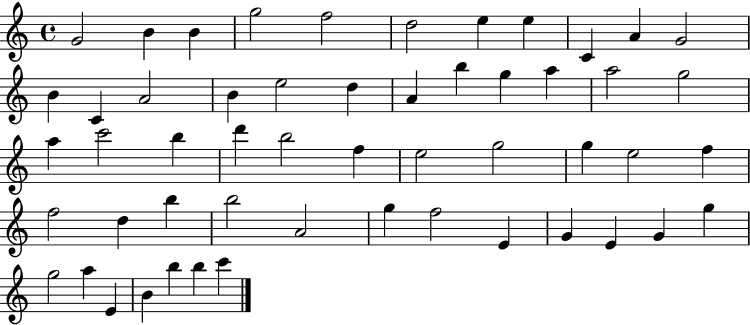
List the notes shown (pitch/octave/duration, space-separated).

G4/h B4/q B4/q G5/h F5/h D5/h E5/q E5/q C4/q A4/q G4/h B4/q C4/q A4/h B4/q E5/h D5/q A4/q B5/q G5/q A5/q A5/h G5/h A5/q C6/h B5/q D6/q B5/h F5/q E5/h G5/h G5/q E5/h F5/q F5/h D5/q B5/q B5/h A4/h G5/q F5/h E4/q G4/q E4/q G4/q G5/q G5/h A5/q E4/q B4/q B5/q B5/q C6/q